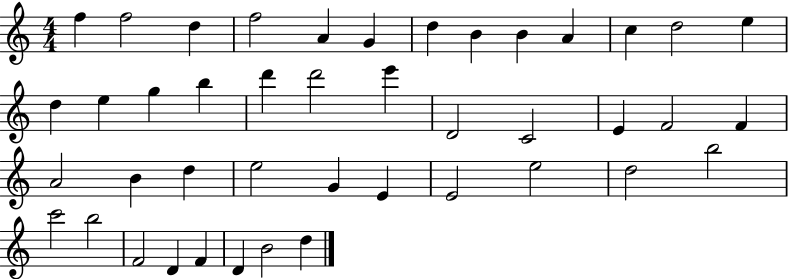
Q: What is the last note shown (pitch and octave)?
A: D5